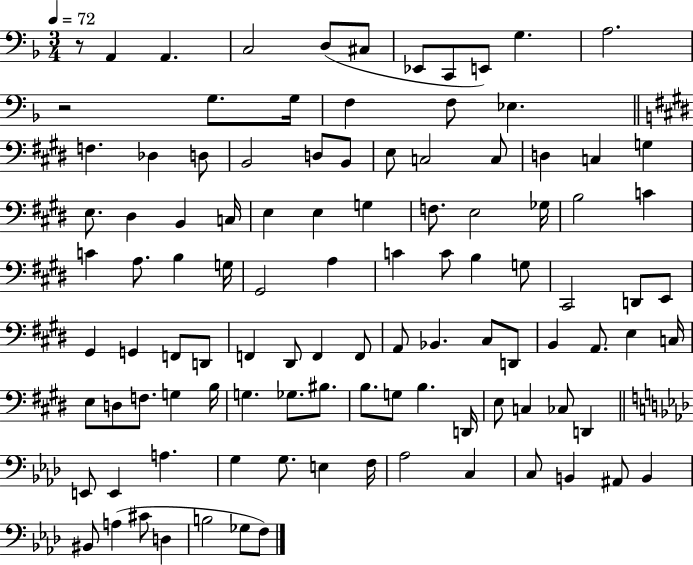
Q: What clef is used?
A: bass